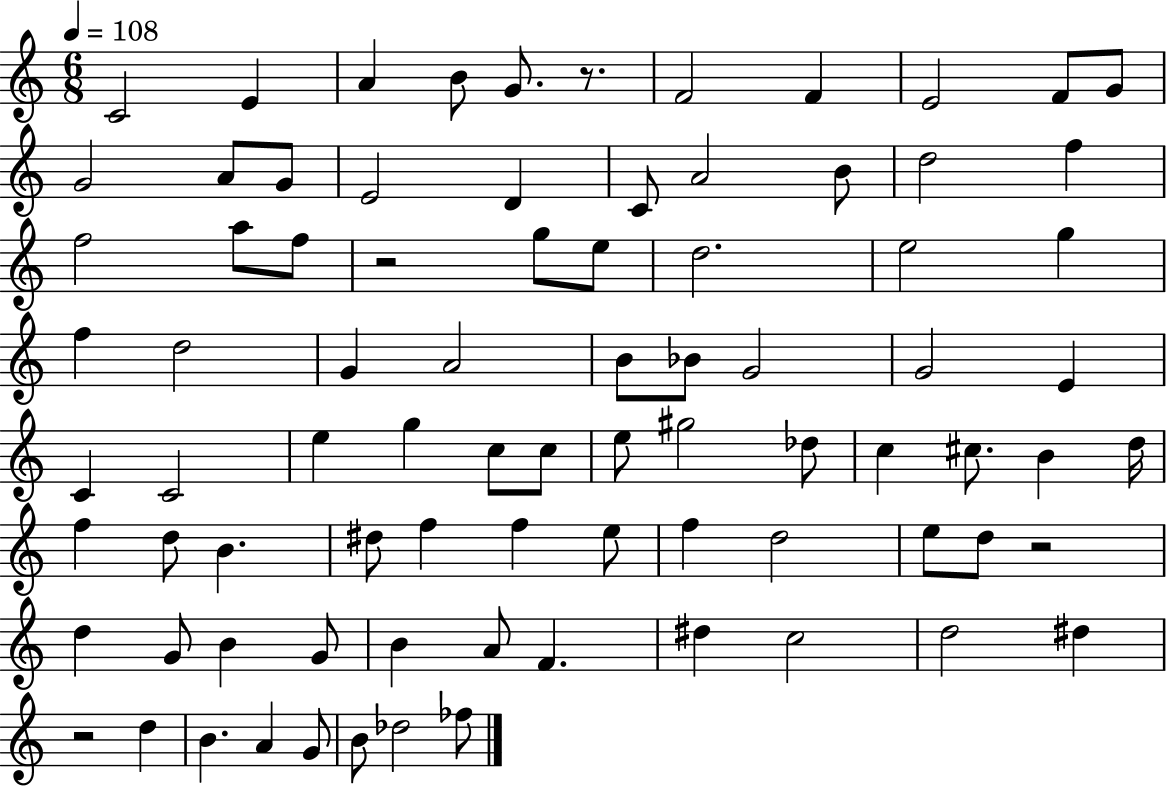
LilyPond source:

{
  \clef treble
  \numericTimeSignature
  \time 6/8
  \key c \major
  \tempo 4 = 108
  c'2 e'4 | a'4 b'8 g'8. r8. | f'2 f'4 | e'2 f'8 g'8 | \break g'2 a'8 g'8 | e'2 d'4 | c'8 a'2 b'8 | d''2 f''4 | \break f''2 a''8 f''8 | r2 g''8 e''8 | d''2. | e''2 g''4 | \break f''4 d''2 | g'4 a'2 | b'8 bes'8 g'2 | g'2 e'4 | \break c'4 c'2 | e''4 g''4 c''8 c''8 | e''8 gis''2 des''8 | c''4 cis''8. b'4 d''16 | \break f''4 d''8 b'4. | dis''8 f''4 f''4 e''8 | f''4 d''2 | e''8 d''8 r2 | \break d''4 g'8 b'4 g'8 | b'4 a'8 f'4. | dis''4 c''2 | d''2 dis''4 | \break r2 d''4 | b'4. a'4 g'8 | b'8 des''2 fes''8 | \bar "|."
}